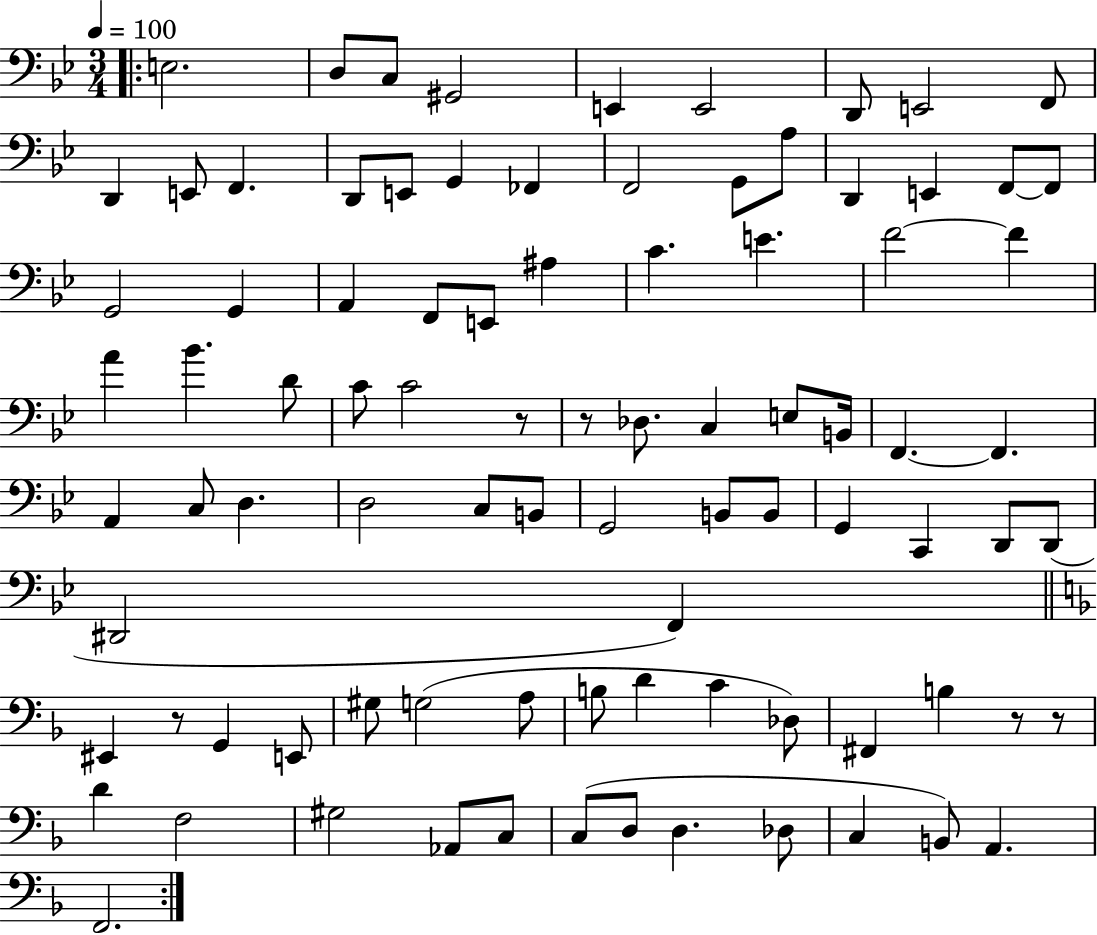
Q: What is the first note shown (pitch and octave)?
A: E3